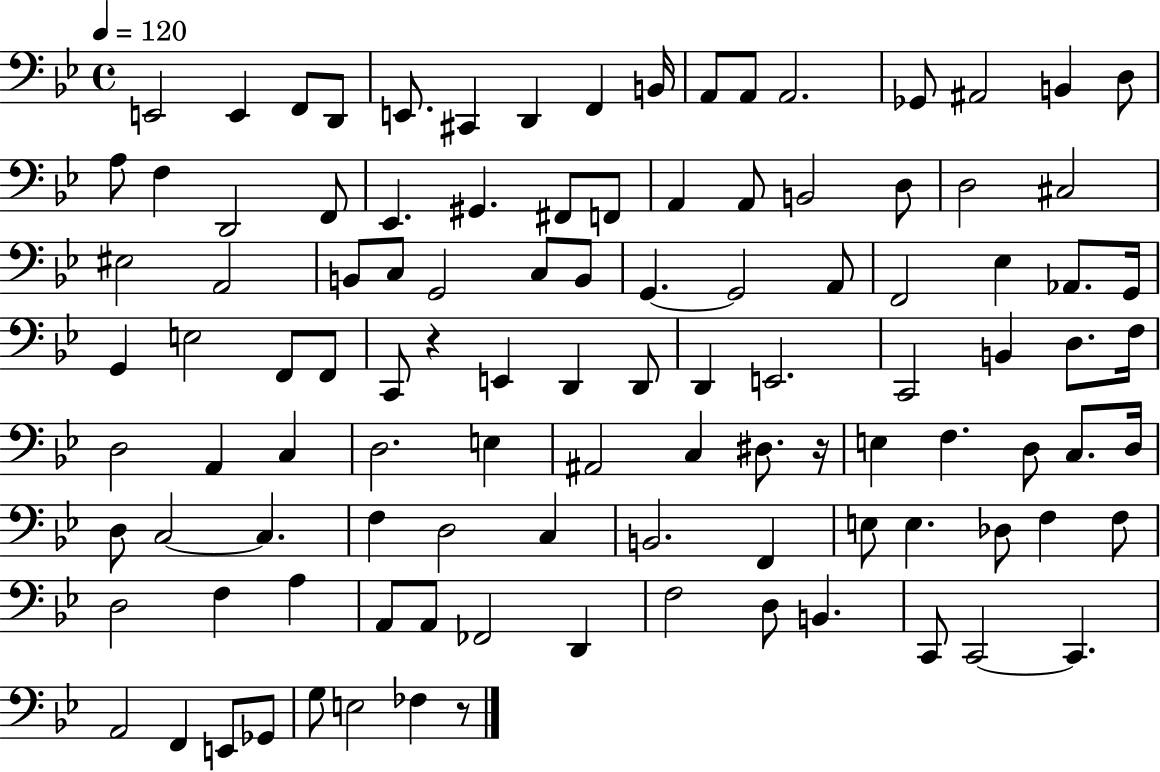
{
  \clef bass
  \time 4/4
  \defaultTimeSignature
  \key bes \major
  \tempo 4 = 120
  e,2 e,4 f,8 d,8 | e,8. cis,4 d,4 f,4 b,16 | a,8 a,8 a,2. | ges,8 ais,2 b,4 d8 | \break a8 f4 d,2 f,8 | ees,4. gis,4. fis,8 f,8 | a,4 a,8 b,2 d8 | d2 cis2 | \break eis2 a,2 | b,8 c8 g,2 c8 b,8 | g,4.~ g,2 a,8 | f,2 ees4 aes,8. g,16 | \break g,4 e2 f,8 f,8 | c,8 r4 e,4 d,4 d,8 | d,4 e,2. | c,2 b,4 d8. f16 | \break d2 a,4 c4 | d2. e4 | ais,2 c4 dis8. r16 | e4 f4. d8 c8. d16 | \break d8 c2~ c4. | f4 d2 c4 | b,2. f,4 | e8 e4. des8 f4 f8 | \break d2 f4 a4 | a,8 a,8 fes,2 d,4 | f2 d8 b,4. | c,8 c,2~ c,4. | \break a,2 f,4 e,8 ges,8 | g8 e2 fes4 r8 | \bar "|."
}